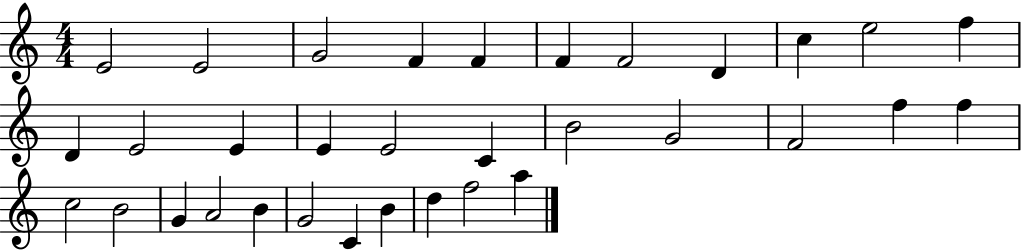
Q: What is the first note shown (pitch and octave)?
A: E4